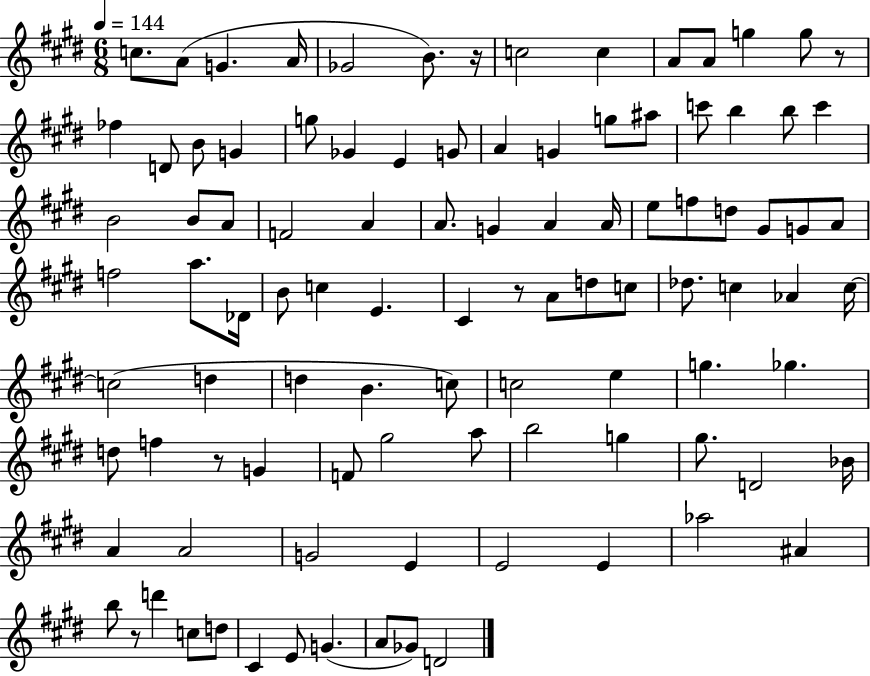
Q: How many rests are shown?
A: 5